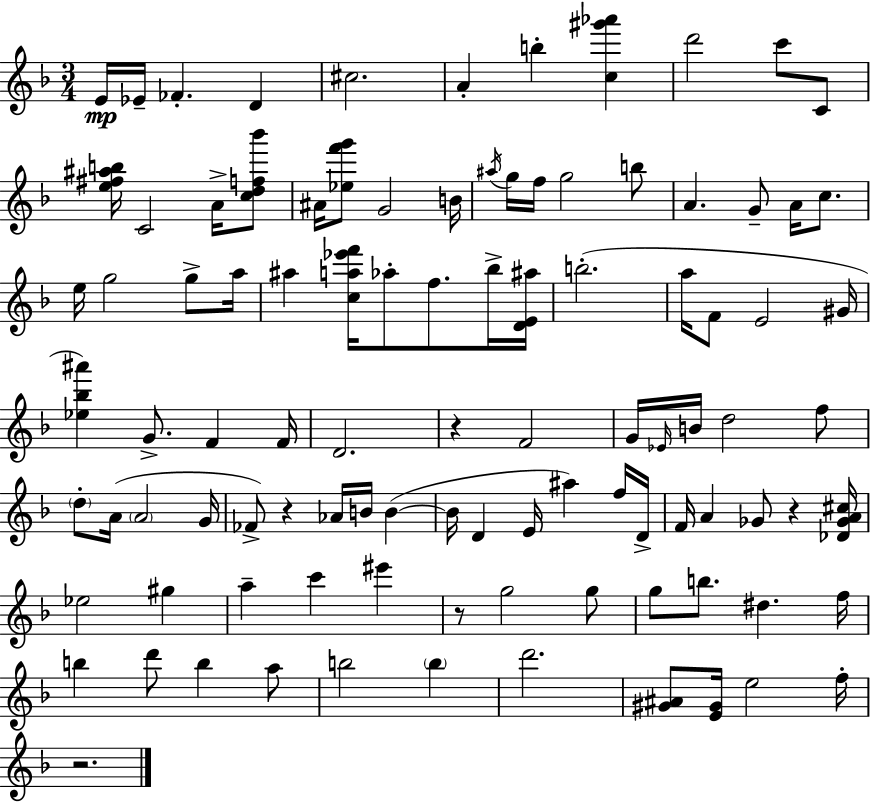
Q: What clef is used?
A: treble